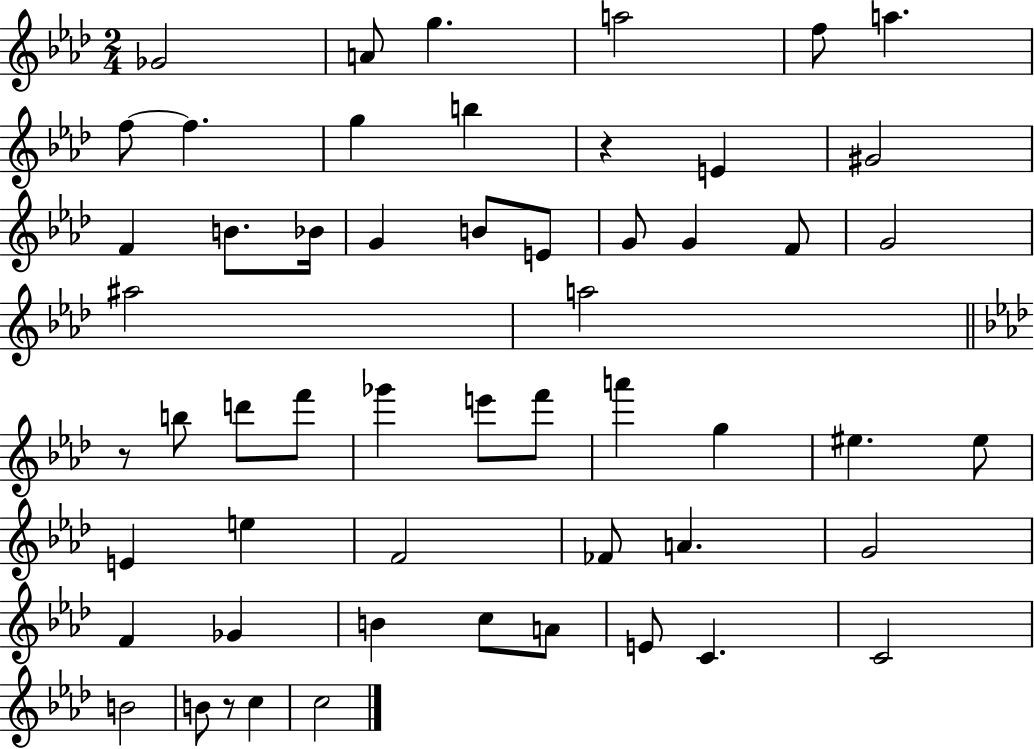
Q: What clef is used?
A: treble